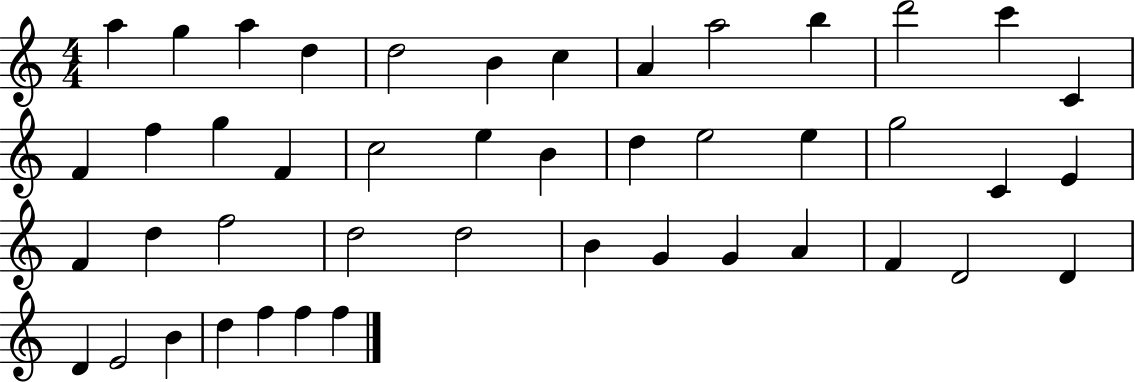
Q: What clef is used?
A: treble